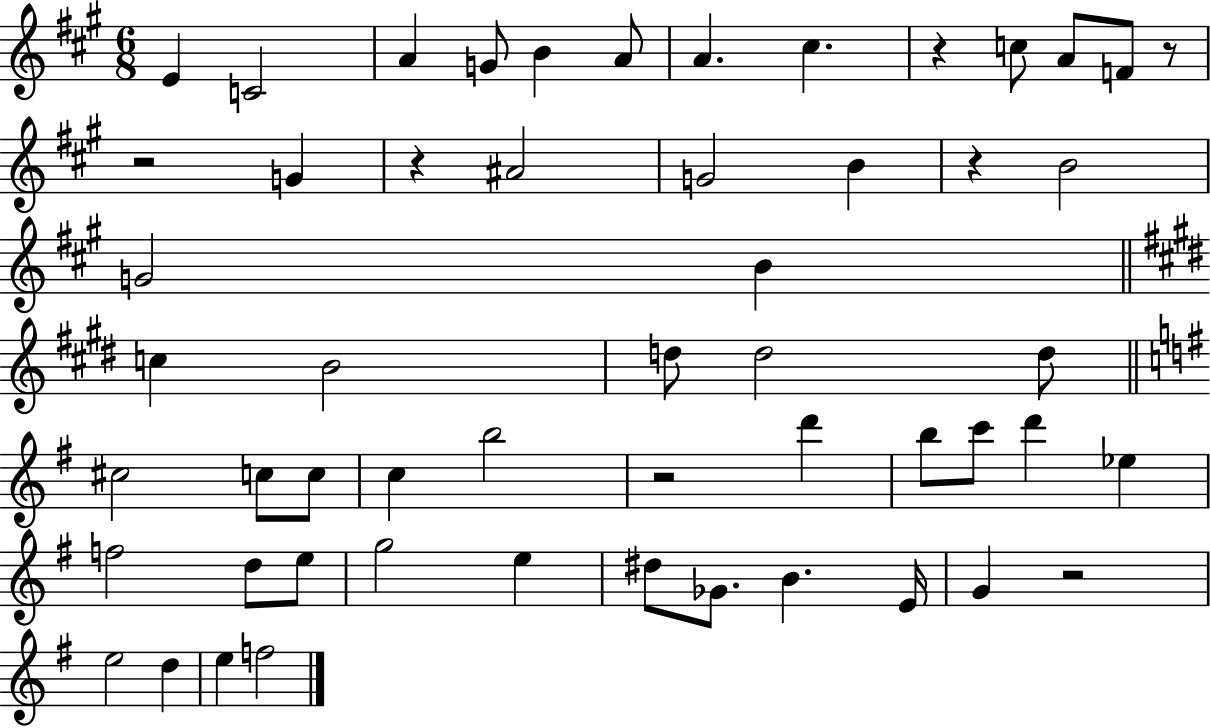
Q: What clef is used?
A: treble